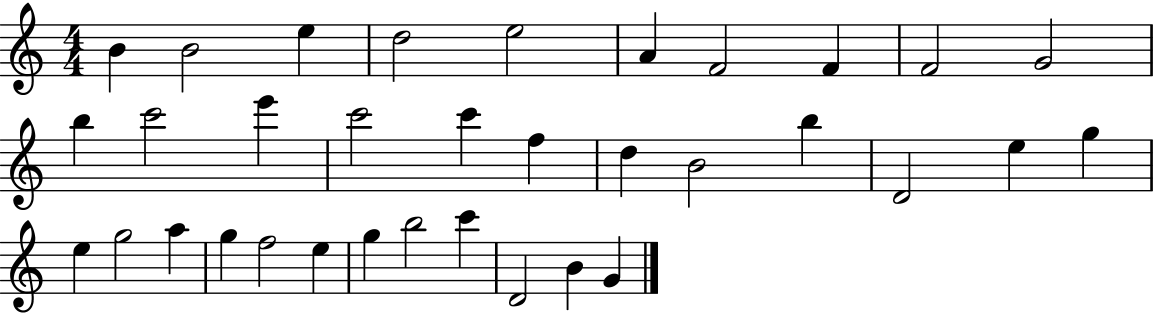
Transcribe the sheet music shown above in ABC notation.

X:1
T:
M:4/4
L:1/8
K:C
B2 B4 e2 | d4 e4 | A2 F4 F2 | F4 G4 |
b2 c'4 e'2 | c'4 c'2 f2 | d2 B4 b2 | D4 e2 g2 |
e2 g4 a2 | g2 f4 e2 | g2 b4 c'2 | D4 B2 G2 |]